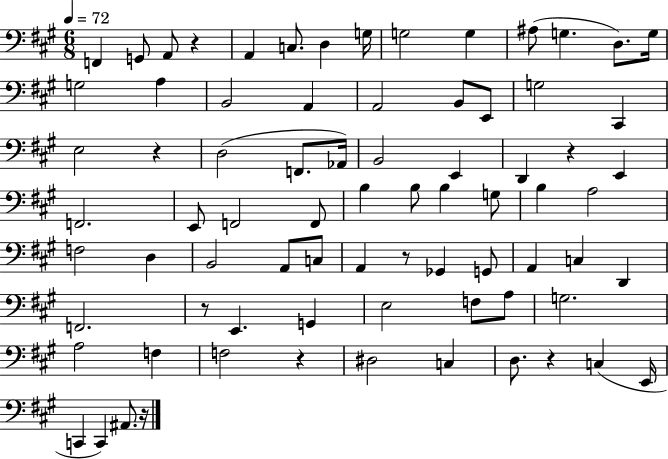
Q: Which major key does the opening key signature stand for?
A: A major